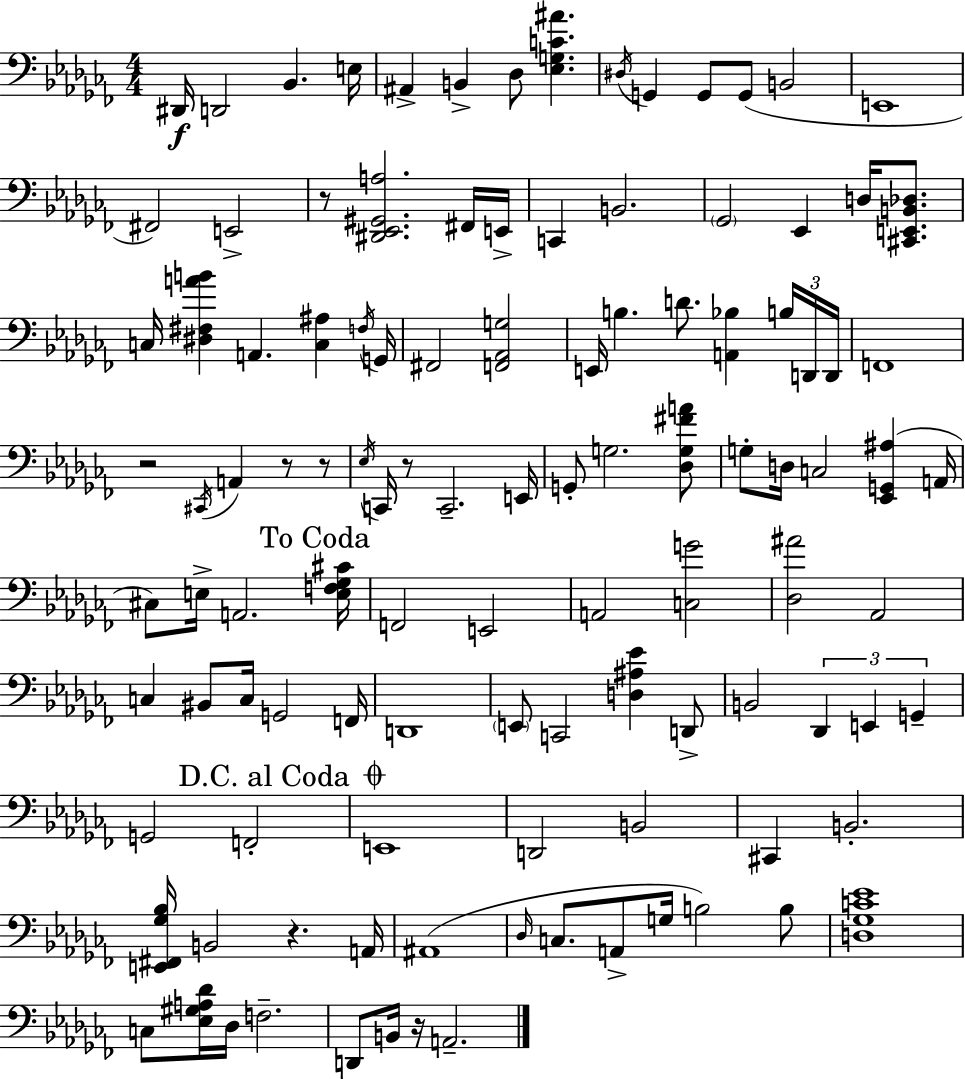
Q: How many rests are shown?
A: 7